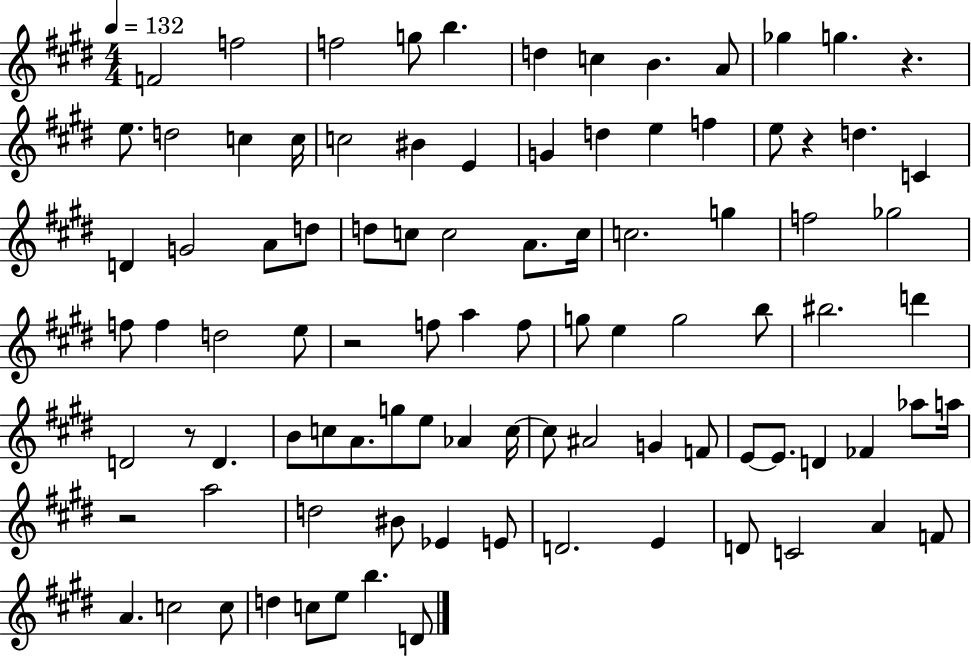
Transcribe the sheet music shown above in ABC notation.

X:1
T:
M:4/4
L:1/8
Q:1/4=132
K:E
=F4 =f4 | =f4 =g b3 | =d2 =c2 B3 A | _g2 =g3 z3 |
e3/2 =d4 =c2 =c/2 | =c4 ^B2 E2 | =G2 =d2 e2 =f2 | e z2 =d3 =C2 |
=D2 =G4 A =d | =d =c =c4 A3/2 =c/2 | =c6 =g2 | =f4 _g4 |
=f =f2 =d4 e | z4 =f a2 =f | =g e2 =g4 b | ^b6 =d'2 |
=D4 z =D3 | B =c A3/2 =g e _A2 =c/2- | =c ^A4 =G2 =F | E- E3/2 =D2 _F2 _a =a/2 |
z4 a4 | =d4 ^B _E2 =E | =D6 E2 | =D =C4 A2 =F |
A3 =c4 =c | =d2 =c e b3 =D |]